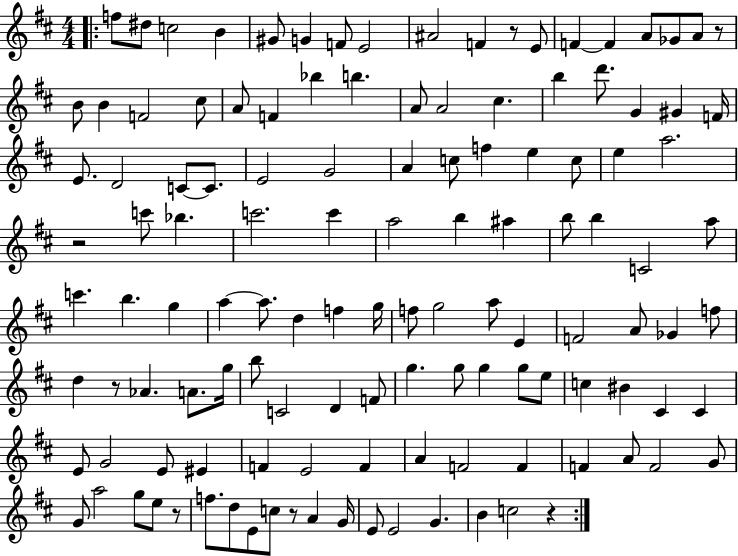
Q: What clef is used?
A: treble